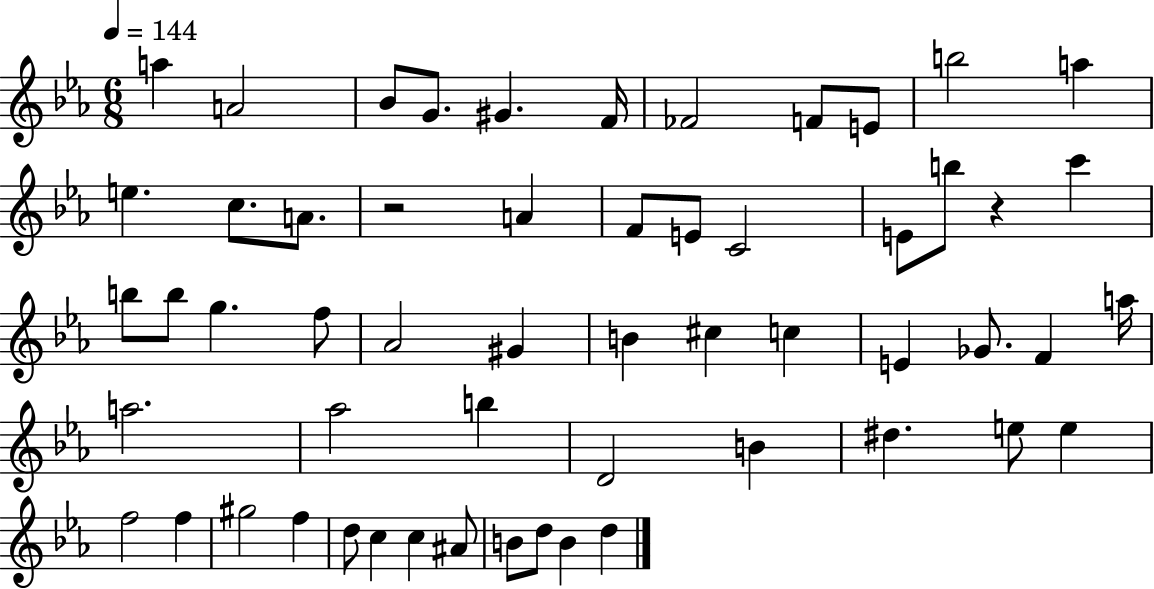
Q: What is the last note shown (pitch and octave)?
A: D5